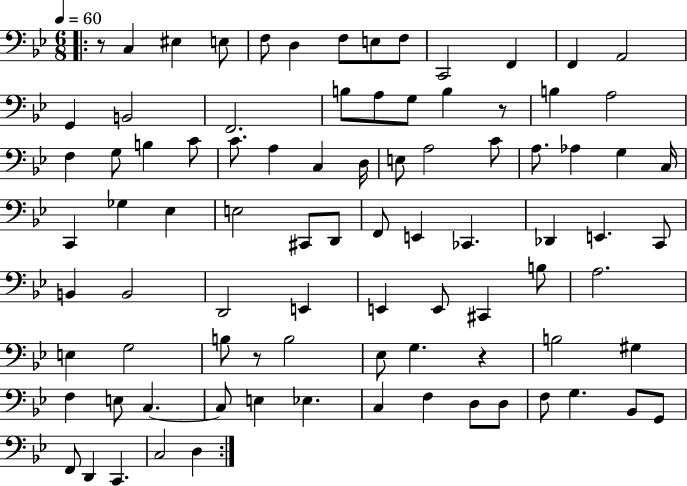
R/e C3/q E#3/q E3/e F3/e D3/q F3/e E3/e F3/e C2/h F2/q F2/q A2/h G2/q B2/h F2/h. B3/e A3/e G3/e B3/q R/e B3/q A3/h F3/q G3/e B3/q C4/e C4/e. A3/q C3/q D3/s E3/e A3/h C4/e A3/e. Ab3/q G3/q C3/s C2/q Gb3/q Eb3/q E3/h C#2/e D2/e F2/e E2/q Cb2/q. Db2/q E2/q. C2/e B2/q B2/h D2/h E2/q E2/q E2/e C#2/q B3/e A3/h. E3/q G3/h B3/e R/e B3/h Eb3/e G3/q. R/q B3/h G#3/q F3/q E3/e C3/q. C3/e E3/q Eb3/q. C3/q F3/q D3/e D3/e F3/e G3/q. Bb2/e G2/e F2/e D2/q C2/q. C3/h D3/q